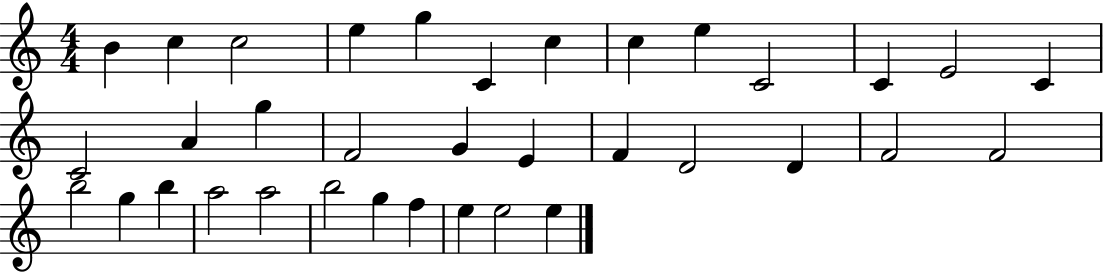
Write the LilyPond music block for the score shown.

{
  \clef treble
  \numericTimeSignature
  \time 4/4
  \key c \major
  b'4 c''4 c''2 | e''4 g''4 c'4 c''4 | c''4 e''4 c'2 | c'4 e'2 c'4 | \break c'2 a'4 g''4 | f'2 g'4 e'4 | f'4 d'2 d'4 | f'2 f'2 | \break b''2 g''4 b''4 | a''2 a''2 | b''2 g''4 f''4 | e''4 e''2 e''4 | \break \bar "|."
}